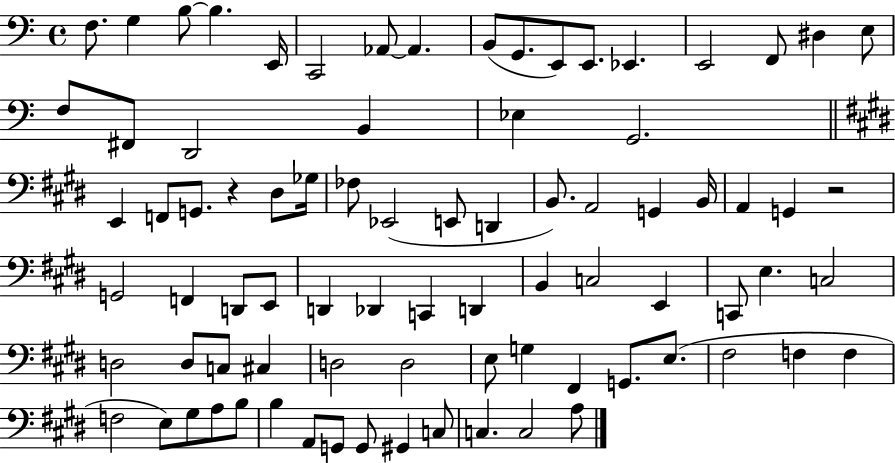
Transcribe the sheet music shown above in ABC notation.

X:1
T:
M:C
L:1/8
K:C clef=bass
F,3/2 G,2 B,- B,3 E,,/2 | C,,4 _A,,- _A,,3 | (B,, G,,3/2 E,,) E,,3/2 _E,,3 | E,,4 F,, ^D,2 E, |
F, ^F,, D,,4 B,,2 | _E,2 G,,6 ||
K:E clef=bass
E,,2 =F,, =G,,3/2 z2 D, _G,/2 | _F, (_E,,4 =E,, =D,,2 | B,,3/2) A,,4 =G,,2 B,,/2 | A,,2 =G,,2 z4 |
=G,,4 =F,,2 =D,, E,, | =D,,2 _D,,2 =C,,2 =D,,2 | B,,2 =C,4 E,,2 | =C,, E,3 =C,4 |
=D,4 =D, =C, ^C,2 | =D,4 =D,4 | E, =G,2 F,,2 =G,,3/2 (E,3/2 | F,4 =F,2 =F,2 |
=F,4 E,) G, A, B, | B,2 A,, =G,, =G,, ^G,,2 =C, | =C,3 =C,4 A, |]